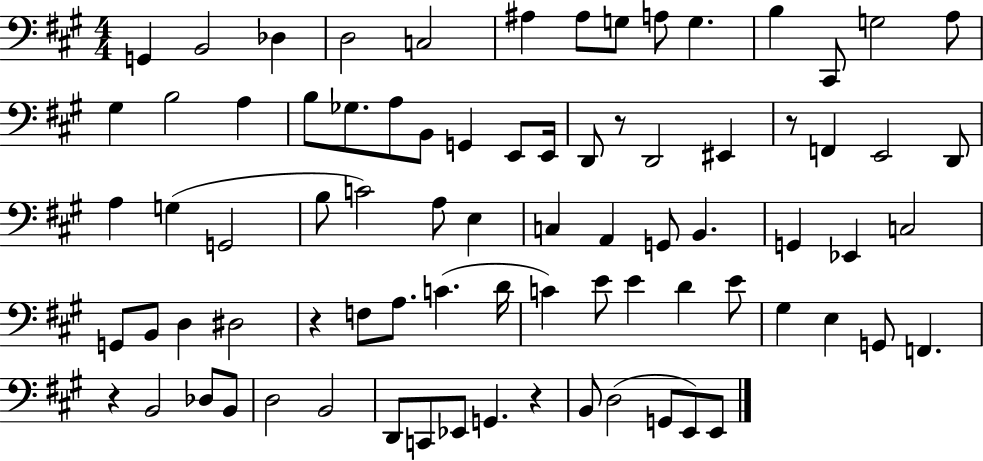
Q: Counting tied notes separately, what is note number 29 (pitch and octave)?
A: E2